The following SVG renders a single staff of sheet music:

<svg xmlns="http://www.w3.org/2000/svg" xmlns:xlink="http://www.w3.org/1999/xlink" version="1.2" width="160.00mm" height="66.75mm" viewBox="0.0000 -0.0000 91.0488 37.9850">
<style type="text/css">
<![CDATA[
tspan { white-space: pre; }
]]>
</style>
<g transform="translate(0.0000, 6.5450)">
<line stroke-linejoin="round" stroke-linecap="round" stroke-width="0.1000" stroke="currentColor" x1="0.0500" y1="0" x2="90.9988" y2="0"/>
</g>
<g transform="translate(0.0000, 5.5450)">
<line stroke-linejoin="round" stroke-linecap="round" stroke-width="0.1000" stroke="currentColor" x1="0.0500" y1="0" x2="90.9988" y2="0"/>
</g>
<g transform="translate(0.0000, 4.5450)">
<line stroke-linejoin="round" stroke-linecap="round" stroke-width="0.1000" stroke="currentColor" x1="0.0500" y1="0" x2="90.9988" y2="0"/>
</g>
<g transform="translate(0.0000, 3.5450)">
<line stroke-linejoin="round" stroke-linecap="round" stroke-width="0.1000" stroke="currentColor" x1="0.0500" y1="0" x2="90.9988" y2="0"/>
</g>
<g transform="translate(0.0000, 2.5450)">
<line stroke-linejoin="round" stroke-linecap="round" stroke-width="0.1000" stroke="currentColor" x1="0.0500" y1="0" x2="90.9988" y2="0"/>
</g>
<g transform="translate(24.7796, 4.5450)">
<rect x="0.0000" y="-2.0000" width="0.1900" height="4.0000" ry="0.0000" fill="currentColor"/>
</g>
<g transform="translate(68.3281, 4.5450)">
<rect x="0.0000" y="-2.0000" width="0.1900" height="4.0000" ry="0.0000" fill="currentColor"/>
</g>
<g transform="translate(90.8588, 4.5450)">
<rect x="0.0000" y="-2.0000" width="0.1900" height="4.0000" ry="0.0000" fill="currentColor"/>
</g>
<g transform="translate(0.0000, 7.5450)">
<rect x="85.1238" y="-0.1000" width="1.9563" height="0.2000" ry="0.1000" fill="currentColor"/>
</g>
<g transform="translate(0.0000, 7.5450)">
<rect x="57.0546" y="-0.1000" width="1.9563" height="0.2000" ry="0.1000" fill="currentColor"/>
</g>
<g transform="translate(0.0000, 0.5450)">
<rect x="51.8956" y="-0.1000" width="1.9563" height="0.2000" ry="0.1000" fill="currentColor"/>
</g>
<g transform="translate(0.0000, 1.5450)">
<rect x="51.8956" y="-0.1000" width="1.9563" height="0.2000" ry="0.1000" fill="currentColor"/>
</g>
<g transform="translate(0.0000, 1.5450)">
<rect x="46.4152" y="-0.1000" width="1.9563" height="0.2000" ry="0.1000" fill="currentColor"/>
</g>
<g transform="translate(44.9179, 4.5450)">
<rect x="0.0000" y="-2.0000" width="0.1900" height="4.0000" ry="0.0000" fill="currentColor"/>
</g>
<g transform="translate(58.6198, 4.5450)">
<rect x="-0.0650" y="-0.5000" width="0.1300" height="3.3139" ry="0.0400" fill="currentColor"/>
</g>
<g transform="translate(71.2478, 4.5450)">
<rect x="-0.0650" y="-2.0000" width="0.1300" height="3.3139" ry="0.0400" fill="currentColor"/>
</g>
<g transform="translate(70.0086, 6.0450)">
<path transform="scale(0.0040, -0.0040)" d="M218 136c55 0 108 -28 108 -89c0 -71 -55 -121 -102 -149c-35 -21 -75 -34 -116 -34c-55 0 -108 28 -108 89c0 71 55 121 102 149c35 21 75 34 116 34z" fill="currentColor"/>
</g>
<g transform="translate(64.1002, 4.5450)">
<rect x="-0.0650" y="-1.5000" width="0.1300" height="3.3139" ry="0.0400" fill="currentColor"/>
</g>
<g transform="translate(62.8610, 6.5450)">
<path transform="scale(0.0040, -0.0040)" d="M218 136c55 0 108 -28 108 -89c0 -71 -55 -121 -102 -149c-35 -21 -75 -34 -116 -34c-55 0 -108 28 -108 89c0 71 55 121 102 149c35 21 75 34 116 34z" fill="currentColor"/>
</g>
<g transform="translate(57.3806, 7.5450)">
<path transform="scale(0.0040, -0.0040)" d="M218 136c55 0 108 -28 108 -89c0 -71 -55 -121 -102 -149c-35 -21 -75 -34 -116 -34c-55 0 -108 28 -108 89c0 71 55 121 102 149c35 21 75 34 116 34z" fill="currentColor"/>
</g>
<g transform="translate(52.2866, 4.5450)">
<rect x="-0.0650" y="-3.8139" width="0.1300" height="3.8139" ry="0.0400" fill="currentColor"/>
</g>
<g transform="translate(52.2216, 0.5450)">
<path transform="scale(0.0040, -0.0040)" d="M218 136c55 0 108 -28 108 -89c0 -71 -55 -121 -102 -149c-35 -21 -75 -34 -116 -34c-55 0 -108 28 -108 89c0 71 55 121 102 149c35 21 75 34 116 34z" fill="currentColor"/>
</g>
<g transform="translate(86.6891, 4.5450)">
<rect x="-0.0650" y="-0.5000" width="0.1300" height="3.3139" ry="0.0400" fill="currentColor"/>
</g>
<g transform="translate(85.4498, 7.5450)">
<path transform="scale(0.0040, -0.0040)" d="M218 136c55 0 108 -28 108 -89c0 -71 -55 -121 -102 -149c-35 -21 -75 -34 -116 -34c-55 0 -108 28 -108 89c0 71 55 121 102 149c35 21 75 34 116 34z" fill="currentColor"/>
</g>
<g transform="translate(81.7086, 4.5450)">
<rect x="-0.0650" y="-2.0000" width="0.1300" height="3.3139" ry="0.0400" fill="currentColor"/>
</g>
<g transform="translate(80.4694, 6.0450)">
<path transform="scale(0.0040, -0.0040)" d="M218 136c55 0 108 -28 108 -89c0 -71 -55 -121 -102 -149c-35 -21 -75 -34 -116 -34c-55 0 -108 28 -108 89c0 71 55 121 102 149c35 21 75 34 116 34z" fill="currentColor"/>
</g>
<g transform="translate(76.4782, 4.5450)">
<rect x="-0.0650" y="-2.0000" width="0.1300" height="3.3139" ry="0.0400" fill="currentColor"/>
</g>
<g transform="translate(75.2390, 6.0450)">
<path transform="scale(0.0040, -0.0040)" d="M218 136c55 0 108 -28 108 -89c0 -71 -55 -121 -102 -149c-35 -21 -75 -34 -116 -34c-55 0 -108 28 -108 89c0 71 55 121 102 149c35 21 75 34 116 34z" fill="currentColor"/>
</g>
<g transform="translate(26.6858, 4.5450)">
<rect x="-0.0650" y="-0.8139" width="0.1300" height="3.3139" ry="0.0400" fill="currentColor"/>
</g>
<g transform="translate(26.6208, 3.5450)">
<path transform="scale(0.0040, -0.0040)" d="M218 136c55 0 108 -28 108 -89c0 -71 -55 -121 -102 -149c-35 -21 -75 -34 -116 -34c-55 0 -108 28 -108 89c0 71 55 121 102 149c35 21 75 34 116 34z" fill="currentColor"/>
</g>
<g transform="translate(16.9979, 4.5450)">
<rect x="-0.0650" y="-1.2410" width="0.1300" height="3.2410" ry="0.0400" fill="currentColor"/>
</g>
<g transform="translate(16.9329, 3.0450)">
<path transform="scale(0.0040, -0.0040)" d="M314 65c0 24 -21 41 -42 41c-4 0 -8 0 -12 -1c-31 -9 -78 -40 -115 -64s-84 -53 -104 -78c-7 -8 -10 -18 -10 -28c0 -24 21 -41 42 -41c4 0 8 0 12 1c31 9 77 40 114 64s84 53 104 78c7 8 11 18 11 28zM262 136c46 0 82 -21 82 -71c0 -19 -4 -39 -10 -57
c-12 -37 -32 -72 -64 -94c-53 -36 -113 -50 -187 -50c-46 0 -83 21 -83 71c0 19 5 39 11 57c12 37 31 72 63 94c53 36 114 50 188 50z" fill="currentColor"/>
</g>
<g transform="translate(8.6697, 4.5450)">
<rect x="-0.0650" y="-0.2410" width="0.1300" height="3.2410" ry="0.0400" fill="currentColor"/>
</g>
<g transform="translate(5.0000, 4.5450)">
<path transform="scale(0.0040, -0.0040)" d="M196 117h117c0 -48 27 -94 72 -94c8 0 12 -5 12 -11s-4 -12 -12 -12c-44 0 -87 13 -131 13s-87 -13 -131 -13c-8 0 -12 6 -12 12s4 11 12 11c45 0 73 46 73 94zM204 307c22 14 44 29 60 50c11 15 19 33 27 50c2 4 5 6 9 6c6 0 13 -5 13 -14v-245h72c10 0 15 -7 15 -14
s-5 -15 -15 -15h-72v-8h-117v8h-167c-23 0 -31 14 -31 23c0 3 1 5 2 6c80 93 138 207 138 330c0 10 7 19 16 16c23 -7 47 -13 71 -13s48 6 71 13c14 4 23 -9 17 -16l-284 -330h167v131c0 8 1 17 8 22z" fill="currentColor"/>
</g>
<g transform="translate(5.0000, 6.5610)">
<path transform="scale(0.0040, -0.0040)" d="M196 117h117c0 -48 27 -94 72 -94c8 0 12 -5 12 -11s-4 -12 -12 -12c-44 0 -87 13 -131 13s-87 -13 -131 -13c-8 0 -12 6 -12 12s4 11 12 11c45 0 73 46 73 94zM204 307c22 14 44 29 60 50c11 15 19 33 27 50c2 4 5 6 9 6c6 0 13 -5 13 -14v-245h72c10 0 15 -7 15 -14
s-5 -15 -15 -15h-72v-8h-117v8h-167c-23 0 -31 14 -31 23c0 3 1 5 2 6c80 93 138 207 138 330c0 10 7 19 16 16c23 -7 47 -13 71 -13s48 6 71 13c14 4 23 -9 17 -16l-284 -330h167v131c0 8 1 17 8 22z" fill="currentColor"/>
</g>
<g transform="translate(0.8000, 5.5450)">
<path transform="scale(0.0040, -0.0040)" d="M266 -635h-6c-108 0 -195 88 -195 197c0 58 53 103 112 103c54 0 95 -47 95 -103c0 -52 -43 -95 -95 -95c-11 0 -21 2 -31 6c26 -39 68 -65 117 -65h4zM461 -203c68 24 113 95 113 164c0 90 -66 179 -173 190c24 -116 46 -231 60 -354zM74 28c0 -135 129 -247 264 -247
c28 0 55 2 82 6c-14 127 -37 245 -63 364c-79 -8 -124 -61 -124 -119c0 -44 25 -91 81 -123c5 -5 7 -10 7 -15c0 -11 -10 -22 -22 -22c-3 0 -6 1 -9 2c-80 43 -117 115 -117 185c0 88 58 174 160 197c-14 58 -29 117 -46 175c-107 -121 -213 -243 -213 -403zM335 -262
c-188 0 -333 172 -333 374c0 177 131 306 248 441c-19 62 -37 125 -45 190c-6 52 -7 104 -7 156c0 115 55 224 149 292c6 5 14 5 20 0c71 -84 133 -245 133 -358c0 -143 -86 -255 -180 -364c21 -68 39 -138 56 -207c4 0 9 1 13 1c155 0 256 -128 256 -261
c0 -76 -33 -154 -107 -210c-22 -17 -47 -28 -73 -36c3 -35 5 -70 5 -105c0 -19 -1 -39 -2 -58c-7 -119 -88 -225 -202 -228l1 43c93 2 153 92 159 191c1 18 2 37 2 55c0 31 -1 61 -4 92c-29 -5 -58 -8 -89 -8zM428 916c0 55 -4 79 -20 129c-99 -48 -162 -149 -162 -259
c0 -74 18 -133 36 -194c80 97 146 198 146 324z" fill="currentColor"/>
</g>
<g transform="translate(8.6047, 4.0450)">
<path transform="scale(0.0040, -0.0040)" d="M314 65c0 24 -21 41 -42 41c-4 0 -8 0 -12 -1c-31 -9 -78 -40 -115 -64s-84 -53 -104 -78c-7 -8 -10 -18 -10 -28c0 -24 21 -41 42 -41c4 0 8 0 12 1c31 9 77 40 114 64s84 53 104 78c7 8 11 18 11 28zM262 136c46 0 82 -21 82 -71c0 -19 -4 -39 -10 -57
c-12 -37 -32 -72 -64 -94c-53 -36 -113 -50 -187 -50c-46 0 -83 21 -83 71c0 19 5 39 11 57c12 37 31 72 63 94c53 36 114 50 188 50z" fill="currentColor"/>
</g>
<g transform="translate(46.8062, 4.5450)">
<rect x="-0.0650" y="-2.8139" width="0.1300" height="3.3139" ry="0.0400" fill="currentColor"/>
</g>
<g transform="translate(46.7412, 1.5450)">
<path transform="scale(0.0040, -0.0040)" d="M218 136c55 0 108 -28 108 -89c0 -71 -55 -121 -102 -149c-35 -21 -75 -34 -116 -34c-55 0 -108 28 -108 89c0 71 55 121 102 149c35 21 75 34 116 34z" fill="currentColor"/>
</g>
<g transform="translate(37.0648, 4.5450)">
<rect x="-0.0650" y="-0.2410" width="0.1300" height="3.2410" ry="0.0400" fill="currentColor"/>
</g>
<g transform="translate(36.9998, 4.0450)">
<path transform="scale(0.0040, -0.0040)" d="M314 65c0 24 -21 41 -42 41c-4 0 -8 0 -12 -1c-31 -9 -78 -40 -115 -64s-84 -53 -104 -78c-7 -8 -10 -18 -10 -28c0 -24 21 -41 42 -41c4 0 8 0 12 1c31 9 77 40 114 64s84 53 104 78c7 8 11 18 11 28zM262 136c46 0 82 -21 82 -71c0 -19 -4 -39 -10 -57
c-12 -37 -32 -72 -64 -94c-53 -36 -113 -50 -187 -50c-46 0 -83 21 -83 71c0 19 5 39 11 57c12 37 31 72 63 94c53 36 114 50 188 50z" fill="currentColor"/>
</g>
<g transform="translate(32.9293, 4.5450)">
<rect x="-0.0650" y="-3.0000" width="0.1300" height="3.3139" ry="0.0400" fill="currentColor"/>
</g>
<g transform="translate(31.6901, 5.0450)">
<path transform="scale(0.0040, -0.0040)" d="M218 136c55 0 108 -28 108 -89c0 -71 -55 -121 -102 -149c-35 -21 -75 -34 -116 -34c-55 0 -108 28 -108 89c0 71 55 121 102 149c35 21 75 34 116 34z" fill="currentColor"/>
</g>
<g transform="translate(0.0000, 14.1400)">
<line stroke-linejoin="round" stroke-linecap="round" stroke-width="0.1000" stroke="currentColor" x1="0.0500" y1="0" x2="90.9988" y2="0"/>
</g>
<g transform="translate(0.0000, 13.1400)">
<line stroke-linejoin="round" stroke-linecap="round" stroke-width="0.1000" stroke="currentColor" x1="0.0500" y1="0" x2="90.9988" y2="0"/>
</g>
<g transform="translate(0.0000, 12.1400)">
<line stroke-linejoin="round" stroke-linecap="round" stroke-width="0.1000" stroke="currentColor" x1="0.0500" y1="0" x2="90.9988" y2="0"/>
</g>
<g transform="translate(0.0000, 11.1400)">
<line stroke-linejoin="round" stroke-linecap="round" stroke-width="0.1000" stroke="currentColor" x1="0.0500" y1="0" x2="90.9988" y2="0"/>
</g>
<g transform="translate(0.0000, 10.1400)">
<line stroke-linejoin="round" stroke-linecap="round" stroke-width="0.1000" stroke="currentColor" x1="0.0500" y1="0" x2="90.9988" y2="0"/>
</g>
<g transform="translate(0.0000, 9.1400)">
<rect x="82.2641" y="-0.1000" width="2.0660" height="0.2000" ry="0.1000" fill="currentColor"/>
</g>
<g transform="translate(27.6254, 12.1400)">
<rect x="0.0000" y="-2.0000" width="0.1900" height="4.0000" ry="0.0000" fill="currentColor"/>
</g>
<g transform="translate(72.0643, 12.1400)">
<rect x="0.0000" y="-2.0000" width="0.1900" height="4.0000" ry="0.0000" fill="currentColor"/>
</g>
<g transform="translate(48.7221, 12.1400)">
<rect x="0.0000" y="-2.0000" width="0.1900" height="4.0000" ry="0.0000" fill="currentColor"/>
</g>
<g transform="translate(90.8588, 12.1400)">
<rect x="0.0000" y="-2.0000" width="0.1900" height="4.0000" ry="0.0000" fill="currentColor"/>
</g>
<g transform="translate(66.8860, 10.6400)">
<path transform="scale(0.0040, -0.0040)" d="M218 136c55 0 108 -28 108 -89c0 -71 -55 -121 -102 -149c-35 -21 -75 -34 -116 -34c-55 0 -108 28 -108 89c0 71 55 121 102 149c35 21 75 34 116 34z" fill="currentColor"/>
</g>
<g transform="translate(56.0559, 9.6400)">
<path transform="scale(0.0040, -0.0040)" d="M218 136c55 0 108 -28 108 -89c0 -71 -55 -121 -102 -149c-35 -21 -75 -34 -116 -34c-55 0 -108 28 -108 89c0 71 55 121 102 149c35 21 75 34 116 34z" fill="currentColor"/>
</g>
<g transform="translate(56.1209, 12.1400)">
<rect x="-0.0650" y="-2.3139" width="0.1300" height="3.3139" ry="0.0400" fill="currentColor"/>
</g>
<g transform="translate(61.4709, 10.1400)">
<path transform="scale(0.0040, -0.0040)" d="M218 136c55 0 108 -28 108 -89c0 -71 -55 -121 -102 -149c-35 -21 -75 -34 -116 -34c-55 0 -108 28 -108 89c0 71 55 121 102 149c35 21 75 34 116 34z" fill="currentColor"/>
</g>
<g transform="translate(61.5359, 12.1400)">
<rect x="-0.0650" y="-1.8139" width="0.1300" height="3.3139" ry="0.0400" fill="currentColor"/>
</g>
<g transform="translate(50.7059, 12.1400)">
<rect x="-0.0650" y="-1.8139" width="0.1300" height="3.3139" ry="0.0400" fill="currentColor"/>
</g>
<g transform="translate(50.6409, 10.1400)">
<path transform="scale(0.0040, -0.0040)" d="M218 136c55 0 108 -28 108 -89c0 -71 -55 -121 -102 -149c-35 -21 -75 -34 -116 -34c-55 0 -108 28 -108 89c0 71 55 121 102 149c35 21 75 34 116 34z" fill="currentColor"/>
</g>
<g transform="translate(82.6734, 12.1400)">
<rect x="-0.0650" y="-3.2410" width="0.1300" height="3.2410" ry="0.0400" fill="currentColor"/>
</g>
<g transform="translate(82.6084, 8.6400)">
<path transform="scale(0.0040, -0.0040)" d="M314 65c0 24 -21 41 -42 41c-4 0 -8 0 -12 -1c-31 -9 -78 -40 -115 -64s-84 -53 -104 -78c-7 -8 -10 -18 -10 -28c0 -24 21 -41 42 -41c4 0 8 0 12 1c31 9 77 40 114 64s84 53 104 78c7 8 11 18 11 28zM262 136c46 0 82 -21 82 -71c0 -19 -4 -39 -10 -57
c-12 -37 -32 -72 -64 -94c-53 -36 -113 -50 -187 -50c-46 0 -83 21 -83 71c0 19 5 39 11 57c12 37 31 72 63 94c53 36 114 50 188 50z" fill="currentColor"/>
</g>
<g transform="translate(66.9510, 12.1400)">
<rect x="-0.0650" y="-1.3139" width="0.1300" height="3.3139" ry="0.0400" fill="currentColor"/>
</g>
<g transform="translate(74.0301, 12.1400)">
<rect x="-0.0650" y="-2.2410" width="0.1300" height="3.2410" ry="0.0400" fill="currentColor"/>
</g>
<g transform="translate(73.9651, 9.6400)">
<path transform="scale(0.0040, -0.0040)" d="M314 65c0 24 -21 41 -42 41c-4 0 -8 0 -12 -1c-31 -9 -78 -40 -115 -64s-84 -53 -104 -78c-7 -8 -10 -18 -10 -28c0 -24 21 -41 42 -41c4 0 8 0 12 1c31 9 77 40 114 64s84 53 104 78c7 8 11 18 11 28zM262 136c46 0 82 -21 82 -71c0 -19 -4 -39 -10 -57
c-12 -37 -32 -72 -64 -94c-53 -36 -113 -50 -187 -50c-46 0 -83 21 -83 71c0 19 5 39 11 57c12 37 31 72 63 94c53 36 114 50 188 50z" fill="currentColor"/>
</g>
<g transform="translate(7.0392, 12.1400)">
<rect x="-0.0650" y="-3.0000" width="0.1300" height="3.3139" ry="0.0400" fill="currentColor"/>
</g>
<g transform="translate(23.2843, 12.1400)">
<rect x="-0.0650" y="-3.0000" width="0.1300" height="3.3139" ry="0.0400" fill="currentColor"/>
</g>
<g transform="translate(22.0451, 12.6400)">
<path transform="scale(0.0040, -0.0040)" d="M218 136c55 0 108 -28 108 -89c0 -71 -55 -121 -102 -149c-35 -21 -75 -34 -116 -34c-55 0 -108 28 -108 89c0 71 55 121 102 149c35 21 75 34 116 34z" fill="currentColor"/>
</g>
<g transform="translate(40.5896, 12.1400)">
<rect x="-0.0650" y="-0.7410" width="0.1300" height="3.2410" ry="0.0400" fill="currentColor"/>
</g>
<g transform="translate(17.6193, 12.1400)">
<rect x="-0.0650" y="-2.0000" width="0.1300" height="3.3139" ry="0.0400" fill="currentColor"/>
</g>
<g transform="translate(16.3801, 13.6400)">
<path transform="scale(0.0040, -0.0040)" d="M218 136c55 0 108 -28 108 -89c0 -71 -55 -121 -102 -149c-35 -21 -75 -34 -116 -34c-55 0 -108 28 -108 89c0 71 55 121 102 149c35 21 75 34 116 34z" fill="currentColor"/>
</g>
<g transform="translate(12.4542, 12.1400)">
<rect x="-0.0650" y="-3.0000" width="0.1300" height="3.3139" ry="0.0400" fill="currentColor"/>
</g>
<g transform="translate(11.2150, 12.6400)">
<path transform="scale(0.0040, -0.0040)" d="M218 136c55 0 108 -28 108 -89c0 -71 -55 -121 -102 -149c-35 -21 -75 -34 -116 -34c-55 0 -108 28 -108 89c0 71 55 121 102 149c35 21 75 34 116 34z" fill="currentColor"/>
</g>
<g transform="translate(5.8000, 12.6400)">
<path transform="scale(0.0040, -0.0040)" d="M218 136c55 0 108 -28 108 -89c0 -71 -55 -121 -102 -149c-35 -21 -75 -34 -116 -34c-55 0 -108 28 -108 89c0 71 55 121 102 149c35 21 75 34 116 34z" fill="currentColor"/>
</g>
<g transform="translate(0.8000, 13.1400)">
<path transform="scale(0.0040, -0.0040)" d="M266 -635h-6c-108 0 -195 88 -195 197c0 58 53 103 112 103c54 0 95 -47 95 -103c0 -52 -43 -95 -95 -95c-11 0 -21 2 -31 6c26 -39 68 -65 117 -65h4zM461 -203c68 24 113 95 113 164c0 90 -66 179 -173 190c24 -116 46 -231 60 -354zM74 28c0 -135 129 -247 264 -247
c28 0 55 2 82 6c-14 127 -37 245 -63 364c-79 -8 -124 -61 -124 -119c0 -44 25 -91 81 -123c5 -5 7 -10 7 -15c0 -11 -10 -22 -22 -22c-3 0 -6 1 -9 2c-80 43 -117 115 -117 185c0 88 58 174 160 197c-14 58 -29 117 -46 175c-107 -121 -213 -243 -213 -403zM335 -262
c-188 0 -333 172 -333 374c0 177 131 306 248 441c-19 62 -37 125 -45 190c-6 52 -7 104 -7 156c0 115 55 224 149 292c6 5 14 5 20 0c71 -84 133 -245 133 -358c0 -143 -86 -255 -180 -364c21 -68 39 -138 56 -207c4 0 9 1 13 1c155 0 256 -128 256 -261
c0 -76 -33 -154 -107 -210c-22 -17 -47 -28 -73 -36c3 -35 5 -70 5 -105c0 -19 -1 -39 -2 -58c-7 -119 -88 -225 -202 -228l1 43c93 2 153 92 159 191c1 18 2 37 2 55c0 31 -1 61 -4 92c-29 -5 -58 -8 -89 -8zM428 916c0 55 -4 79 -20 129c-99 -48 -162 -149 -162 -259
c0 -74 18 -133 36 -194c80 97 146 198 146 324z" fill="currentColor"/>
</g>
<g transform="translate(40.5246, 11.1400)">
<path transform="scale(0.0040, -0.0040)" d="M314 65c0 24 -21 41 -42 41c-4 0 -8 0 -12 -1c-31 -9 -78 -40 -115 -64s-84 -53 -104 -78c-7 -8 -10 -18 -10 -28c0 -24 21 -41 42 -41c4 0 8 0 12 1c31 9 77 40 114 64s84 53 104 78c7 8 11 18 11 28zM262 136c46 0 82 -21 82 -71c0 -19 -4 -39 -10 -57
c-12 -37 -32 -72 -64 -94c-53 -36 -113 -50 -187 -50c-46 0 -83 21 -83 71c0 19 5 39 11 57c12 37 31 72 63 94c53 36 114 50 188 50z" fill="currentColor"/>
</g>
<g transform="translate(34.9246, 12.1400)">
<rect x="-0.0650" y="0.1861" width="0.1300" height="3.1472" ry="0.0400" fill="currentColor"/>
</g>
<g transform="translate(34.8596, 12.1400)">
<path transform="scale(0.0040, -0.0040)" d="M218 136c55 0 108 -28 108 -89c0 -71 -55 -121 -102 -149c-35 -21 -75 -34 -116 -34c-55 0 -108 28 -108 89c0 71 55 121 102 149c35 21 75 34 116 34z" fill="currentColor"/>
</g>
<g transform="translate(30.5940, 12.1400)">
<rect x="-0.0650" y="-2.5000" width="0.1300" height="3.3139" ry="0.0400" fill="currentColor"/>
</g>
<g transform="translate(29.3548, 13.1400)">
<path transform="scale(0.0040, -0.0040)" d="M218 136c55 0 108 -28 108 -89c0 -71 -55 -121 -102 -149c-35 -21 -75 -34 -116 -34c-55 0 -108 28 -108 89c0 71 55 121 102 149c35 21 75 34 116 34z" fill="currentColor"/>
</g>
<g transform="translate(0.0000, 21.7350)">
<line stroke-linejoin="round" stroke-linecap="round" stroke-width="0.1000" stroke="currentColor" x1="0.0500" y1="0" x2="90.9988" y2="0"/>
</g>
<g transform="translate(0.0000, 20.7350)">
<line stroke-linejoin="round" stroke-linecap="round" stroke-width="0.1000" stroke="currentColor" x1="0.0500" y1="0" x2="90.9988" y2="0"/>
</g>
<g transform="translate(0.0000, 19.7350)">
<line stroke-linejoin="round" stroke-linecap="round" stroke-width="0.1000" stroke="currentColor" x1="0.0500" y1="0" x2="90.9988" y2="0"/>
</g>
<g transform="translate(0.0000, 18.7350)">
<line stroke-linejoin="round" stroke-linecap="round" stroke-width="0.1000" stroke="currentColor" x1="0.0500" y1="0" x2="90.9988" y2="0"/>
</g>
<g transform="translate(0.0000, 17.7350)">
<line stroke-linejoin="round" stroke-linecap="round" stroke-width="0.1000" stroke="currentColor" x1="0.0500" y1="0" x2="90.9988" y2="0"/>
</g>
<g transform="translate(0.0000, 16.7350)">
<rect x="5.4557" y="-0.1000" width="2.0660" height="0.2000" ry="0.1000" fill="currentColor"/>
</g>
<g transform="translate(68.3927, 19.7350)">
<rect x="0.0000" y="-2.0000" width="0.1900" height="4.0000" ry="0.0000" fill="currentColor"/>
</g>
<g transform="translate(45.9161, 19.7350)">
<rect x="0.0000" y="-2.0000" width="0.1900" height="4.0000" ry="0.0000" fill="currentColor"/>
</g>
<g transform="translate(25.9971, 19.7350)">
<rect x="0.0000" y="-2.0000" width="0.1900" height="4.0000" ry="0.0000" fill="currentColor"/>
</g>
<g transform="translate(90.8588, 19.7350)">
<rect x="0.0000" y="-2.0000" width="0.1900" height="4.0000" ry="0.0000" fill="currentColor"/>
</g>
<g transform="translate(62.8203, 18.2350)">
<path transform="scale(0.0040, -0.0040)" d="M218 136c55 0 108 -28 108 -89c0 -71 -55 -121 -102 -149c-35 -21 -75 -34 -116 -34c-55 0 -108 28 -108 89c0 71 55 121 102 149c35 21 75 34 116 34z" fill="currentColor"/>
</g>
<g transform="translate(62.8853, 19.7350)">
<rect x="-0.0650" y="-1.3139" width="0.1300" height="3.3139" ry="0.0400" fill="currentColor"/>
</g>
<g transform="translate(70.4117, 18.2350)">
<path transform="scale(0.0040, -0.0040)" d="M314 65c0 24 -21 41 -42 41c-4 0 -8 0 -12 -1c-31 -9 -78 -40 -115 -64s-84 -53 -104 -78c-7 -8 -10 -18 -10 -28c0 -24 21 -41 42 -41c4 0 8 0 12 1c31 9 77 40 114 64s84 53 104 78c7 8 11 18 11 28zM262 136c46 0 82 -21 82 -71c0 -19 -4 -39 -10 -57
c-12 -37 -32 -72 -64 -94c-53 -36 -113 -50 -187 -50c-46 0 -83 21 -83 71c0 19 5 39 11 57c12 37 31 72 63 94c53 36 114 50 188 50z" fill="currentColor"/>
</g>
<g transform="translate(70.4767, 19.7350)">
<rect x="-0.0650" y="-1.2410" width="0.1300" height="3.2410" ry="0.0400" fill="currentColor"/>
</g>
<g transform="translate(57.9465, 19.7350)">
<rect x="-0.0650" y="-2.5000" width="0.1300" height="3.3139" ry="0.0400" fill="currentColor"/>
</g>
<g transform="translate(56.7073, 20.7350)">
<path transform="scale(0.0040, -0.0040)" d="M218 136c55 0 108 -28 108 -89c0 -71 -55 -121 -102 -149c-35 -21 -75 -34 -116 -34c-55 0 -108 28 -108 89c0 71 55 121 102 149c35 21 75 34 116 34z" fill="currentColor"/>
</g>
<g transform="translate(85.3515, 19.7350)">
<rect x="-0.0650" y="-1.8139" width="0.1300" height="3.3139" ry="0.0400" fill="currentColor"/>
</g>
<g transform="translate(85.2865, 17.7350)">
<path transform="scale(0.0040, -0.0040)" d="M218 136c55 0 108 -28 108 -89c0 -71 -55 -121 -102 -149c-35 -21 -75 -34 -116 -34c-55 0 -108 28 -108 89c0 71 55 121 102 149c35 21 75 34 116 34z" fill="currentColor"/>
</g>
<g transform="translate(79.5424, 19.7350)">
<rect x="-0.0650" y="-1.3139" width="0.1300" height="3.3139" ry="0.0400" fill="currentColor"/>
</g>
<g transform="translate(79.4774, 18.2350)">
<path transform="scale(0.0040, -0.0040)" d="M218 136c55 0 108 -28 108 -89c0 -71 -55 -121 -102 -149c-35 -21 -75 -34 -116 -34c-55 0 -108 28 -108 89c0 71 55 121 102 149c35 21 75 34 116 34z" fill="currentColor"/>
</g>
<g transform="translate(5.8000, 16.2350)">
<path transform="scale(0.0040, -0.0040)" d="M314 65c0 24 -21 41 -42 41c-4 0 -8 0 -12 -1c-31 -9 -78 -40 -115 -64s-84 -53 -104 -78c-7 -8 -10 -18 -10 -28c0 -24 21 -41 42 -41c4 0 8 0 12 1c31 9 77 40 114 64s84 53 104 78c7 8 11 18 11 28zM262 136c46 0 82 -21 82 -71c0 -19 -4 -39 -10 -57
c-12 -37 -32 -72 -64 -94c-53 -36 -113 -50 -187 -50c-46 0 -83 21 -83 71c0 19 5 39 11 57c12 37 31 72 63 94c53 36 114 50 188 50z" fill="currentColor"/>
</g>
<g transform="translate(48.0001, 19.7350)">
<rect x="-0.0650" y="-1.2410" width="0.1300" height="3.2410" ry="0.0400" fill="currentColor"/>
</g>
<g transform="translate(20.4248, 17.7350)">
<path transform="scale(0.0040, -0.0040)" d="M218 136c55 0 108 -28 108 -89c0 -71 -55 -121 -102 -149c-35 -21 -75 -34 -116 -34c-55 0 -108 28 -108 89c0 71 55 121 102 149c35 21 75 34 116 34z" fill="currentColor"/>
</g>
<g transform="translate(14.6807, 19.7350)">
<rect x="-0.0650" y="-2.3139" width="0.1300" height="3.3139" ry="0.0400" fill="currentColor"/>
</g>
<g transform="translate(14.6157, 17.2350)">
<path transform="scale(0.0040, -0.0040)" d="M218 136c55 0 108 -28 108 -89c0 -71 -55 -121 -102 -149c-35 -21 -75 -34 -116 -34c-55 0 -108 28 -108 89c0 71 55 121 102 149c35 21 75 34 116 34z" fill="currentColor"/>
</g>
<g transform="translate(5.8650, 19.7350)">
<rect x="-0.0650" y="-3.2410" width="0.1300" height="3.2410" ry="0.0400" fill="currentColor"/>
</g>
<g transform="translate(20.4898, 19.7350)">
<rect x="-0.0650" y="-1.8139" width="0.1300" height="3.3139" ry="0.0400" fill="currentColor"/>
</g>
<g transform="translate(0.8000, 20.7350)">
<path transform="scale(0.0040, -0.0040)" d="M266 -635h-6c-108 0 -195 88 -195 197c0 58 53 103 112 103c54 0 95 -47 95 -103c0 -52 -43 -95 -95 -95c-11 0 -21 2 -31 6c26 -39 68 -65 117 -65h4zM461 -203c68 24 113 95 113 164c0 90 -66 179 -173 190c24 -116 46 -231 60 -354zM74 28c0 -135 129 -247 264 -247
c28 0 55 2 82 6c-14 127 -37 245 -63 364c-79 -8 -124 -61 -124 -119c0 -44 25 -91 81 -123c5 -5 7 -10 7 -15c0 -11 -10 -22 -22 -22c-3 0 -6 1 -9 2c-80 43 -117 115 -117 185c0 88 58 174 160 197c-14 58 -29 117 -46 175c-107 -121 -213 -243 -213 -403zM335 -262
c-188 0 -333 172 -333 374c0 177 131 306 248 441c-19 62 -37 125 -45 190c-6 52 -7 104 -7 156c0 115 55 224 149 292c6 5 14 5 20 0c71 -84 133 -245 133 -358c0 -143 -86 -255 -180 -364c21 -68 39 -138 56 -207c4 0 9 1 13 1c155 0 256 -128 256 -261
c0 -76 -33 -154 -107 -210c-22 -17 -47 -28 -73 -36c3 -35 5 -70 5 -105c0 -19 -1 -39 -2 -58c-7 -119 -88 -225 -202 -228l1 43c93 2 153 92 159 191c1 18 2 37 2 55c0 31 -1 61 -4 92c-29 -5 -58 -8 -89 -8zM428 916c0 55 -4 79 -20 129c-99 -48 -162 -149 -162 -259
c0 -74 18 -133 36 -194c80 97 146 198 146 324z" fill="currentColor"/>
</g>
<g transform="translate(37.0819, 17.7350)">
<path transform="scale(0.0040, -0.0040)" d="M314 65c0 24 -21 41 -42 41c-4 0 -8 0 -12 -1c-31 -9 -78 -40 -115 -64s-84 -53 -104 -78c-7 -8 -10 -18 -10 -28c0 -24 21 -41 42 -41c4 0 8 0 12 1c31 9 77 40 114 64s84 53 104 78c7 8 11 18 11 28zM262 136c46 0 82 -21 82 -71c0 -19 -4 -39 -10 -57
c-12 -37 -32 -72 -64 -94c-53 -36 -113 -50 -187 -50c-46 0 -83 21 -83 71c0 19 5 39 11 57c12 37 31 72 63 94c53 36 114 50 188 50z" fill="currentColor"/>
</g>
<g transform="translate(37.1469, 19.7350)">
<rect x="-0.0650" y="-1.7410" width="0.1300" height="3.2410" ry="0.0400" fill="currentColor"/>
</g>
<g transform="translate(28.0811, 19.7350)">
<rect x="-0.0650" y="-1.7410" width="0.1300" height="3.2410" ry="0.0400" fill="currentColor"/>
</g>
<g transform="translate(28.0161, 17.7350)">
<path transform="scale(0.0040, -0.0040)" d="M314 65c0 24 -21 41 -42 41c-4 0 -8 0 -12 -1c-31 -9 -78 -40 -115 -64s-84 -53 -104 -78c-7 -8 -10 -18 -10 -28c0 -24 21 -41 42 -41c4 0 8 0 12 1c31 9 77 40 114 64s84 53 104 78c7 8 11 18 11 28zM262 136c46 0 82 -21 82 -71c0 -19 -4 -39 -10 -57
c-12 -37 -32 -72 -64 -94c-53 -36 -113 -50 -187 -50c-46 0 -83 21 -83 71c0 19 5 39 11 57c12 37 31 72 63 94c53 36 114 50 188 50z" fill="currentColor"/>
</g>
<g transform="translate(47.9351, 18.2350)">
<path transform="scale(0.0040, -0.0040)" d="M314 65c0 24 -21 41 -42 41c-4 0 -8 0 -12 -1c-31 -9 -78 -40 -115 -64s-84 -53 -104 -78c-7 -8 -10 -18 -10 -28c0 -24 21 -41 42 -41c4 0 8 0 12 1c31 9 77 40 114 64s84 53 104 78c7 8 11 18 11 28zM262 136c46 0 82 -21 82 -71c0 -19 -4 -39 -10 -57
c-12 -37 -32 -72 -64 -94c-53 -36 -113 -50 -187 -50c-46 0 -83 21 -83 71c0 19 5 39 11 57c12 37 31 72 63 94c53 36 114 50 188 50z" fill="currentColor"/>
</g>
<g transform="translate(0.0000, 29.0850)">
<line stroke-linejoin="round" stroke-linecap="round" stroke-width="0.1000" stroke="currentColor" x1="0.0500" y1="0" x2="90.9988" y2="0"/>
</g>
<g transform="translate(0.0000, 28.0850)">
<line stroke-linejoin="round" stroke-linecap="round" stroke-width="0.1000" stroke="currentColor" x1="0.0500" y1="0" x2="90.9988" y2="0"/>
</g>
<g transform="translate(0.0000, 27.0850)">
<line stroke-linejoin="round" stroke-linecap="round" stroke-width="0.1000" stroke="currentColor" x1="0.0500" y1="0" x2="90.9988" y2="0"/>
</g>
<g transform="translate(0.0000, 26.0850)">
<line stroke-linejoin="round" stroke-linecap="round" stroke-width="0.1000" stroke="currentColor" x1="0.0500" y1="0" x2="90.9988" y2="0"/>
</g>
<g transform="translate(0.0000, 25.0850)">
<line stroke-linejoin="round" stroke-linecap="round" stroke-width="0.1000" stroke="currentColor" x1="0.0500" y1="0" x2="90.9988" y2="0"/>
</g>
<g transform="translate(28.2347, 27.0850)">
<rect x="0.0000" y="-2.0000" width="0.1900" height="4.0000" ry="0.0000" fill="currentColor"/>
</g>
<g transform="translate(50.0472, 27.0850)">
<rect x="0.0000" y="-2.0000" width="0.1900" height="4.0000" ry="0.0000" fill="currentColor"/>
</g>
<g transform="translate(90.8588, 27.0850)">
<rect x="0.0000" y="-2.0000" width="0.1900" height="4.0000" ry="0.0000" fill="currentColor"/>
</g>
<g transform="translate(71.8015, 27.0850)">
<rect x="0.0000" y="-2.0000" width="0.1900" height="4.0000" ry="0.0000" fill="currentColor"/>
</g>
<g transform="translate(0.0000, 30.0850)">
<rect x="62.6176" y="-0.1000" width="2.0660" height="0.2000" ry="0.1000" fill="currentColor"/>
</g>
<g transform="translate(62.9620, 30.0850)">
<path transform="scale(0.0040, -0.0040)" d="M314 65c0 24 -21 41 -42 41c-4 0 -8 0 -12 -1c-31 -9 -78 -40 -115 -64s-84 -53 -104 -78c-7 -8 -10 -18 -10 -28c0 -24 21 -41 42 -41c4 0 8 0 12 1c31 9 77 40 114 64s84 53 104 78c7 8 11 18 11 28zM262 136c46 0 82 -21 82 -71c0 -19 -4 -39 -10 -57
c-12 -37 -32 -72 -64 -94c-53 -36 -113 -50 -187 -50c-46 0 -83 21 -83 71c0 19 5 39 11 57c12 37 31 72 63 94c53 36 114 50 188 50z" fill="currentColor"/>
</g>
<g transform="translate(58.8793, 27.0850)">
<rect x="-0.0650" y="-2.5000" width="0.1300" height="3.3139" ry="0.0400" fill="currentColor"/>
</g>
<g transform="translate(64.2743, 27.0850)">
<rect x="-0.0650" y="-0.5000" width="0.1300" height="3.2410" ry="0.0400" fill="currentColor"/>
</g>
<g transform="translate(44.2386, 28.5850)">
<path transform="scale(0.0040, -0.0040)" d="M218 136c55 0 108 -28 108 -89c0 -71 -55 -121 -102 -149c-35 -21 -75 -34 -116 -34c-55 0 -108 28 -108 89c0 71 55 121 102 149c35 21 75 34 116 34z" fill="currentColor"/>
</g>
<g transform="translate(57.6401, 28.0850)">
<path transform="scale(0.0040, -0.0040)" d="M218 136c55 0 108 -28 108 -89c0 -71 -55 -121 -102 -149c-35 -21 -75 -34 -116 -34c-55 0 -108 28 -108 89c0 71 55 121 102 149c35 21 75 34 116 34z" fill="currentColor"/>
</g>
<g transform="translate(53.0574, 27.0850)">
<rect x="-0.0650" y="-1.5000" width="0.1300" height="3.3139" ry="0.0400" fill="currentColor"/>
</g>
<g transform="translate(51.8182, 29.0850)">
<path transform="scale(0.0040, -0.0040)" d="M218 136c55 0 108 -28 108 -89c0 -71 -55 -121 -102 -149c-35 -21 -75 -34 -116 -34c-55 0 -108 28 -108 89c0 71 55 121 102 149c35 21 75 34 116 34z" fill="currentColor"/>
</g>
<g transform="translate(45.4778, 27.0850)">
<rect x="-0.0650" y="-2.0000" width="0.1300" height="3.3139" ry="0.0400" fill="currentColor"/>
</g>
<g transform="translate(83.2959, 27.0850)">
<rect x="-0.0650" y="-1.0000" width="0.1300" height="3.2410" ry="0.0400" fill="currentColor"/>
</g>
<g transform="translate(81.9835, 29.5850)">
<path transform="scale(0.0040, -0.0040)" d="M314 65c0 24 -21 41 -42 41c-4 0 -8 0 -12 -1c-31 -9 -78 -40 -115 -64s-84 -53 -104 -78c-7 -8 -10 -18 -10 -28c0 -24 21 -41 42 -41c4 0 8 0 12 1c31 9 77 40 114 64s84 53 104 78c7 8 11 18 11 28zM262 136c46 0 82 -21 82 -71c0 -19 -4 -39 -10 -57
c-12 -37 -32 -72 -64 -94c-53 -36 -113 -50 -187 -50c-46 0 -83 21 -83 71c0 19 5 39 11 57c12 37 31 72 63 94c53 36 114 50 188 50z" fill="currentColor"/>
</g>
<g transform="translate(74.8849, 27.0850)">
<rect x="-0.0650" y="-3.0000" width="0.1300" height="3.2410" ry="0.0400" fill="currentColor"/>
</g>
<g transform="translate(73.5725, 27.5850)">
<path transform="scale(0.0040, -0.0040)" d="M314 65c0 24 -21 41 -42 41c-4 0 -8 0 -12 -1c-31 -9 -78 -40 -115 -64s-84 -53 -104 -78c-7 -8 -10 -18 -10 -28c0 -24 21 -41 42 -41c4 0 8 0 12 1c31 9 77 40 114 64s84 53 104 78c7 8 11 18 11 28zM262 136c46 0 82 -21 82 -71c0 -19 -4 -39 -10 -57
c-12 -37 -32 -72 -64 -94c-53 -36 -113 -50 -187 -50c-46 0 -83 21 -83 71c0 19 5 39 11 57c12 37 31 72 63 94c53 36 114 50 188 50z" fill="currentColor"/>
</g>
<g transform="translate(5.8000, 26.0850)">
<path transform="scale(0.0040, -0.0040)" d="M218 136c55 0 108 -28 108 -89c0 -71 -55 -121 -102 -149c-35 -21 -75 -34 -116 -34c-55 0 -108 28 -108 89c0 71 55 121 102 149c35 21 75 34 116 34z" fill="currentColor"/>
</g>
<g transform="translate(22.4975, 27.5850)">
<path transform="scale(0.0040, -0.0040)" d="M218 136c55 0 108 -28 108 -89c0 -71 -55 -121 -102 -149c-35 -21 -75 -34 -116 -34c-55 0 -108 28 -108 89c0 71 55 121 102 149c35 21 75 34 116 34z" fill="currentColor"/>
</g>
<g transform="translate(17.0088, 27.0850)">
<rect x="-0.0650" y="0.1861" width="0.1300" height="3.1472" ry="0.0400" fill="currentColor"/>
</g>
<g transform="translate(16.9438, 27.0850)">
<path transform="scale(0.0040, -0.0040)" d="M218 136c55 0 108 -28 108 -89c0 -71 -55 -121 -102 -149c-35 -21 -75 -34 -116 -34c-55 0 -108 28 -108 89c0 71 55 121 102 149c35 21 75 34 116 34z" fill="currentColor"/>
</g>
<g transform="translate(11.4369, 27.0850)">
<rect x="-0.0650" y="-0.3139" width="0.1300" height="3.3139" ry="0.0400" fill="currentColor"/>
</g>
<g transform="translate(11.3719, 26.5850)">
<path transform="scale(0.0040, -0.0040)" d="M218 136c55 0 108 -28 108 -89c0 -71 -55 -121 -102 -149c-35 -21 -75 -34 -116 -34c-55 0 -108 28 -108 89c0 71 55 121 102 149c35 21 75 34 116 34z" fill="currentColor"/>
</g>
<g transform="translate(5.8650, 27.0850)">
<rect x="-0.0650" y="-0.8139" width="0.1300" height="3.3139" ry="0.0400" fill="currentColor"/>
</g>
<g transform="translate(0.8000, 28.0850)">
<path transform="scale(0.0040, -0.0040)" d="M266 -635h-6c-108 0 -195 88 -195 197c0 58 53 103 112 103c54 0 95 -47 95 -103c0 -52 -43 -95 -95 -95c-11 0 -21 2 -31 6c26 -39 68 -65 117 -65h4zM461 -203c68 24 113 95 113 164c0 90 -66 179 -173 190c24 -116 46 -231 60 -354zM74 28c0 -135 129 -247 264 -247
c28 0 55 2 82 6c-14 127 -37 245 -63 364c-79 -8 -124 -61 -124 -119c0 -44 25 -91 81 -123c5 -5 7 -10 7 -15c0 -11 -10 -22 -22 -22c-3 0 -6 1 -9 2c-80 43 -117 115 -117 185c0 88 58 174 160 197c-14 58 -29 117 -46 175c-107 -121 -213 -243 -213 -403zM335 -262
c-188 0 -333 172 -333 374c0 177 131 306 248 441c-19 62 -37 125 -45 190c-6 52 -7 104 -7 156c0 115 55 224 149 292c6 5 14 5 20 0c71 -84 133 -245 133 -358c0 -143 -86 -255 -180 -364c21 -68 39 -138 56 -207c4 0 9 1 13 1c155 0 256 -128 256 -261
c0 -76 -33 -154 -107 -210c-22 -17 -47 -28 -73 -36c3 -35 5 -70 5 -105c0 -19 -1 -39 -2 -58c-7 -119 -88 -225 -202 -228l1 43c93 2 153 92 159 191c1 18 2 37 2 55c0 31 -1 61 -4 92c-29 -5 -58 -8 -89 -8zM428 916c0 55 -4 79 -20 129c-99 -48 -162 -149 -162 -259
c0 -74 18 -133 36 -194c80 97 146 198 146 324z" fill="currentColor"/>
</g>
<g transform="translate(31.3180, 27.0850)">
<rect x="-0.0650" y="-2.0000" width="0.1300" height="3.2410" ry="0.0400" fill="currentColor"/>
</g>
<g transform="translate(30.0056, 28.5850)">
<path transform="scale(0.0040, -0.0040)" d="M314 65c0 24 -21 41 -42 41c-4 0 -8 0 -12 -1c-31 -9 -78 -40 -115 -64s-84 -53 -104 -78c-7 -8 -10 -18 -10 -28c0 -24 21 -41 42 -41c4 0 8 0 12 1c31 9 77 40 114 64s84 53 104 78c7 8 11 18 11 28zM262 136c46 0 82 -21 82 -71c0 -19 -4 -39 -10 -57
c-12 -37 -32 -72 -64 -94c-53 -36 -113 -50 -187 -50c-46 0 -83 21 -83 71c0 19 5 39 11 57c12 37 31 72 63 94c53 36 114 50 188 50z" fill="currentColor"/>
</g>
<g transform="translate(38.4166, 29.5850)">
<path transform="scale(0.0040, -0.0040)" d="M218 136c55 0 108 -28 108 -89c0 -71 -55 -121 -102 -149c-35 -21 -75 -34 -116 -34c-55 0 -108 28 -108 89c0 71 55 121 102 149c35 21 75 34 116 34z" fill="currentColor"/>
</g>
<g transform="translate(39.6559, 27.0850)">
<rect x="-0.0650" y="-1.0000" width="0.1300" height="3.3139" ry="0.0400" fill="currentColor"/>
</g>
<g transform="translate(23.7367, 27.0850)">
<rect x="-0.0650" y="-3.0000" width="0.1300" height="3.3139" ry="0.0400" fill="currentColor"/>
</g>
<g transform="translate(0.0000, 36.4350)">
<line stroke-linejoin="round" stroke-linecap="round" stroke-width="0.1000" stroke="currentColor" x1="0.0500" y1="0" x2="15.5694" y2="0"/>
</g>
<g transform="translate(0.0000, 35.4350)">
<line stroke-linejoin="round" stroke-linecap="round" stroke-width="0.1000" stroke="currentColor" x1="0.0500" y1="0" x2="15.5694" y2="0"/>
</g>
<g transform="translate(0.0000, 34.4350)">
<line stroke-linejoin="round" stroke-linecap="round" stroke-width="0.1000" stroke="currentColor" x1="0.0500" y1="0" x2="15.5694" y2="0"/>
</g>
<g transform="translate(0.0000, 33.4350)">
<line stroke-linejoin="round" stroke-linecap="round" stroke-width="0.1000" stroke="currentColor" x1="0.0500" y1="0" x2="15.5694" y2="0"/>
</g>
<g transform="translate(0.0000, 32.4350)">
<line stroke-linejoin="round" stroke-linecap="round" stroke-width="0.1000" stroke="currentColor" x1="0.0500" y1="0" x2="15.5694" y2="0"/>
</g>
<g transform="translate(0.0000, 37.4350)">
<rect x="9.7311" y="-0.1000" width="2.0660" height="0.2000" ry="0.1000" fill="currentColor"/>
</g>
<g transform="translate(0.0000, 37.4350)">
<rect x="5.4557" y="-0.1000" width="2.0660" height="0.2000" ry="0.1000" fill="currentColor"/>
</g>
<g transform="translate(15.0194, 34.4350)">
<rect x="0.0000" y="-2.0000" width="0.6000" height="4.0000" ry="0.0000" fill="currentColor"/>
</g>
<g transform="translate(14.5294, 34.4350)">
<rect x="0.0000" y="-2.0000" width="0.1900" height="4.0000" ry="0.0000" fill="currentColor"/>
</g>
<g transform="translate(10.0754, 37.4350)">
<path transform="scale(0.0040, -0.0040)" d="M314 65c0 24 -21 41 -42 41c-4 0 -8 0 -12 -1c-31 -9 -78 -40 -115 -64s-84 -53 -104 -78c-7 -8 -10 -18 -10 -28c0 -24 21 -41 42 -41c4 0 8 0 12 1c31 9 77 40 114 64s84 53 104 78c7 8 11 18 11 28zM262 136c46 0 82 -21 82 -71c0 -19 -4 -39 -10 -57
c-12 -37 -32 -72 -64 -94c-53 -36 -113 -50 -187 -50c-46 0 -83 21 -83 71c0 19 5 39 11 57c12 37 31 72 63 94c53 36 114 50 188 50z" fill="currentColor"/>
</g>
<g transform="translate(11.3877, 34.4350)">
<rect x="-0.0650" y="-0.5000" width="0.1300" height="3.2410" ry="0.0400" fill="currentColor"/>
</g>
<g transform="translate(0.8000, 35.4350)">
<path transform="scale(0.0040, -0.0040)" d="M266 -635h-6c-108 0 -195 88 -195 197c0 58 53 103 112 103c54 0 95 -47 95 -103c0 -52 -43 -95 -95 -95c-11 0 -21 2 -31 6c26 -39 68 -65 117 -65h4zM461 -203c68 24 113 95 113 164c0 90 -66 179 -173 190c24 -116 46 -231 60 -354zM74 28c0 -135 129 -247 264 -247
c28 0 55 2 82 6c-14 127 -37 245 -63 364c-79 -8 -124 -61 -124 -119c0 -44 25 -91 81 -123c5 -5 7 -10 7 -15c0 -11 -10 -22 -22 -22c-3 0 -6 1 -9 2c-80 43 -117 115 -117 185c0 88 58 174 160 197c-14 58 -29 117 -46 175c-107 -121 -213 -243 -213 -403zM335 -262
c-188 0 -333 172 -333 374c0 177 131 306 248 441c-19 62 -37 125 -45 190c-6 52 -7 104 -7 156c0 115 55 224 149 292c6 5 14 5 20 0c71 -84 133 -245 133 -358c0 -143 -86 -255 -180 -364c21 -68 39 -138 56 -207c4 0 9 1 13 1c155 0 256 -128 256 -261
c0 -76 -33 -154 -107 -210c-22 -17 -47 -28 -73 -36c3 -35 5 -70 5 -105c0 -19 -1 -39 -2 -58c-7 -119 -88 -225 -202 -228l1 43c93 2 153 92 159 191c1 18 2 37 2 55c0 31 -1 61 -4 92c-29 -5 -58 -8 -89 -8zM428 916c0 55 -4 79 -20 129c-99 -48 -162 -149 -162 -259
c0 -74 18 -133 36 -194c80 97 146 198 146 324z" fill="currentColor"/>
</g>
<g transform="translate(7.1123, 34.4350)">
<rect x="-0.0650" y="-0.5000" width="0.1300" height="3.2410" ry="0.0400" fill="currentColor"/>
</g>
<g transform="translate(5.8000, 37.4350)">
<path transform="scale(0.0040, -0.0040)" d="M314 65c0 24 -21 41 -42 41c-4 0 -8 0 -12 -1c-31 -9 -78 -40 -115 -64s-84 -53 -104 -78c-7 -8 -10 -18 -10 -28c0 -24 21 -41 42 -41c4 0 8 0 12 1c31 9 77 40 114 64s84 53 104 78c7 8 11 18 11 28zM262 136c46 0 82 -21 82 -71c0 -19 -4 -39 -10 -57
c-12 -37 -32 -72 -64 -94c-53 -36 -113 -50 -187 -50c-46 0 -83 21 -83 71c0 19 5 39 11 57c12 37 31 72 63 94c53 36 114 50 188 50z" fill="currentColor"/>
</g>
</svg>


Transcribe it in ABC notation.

X:1
T:
M:4/4
L:1/8
K:C
c4 e4 | d2 A2 c4 | a2 c'2 C2 E2 | F2 F2 F2 C2 |
A2 A2 F2 A2 | G2 B2 d4 | f2 g2 f2 e2 | g4 b4 |
b4 g2 f2 | f4 f4 | e4 G2 e2 | e4 e2 f2 |
d2 c2 B2 A2 | F4 D2 F2 | E2 G2 C4 | A4 D4 |
C4 C4 |]